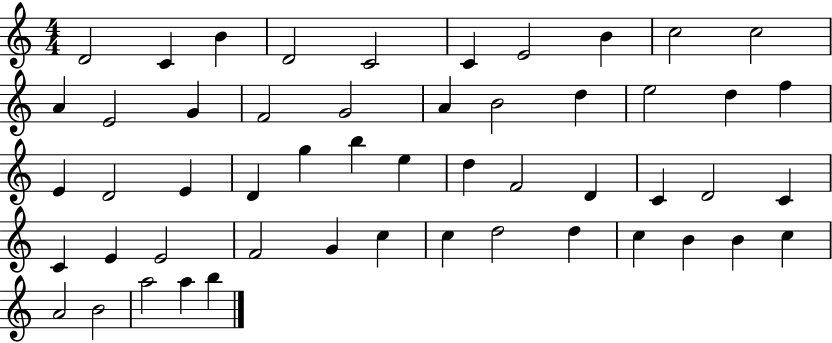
{
  \clef treble
  \numericTimeSignature
  \time 4/4
  \key c \major
  d'2 c'4 b'4 | d'2 c'2 | c'4 e'2 b'4 | c''2 c''2 | \break a'4 e'2 g'4 | f'2 g'2 | a'4 b'2 d''4 | e''2 d''4 f''4 | \break e'4 d'2 e'4 | d'4 g''4 b''4 e''4 | d''4 f'2 d'4 | c'4 d'2 c'4 | \break c'4 e'4 e'2 | f'2 g'4 c''4 | c''4 d''2 d''4 | c''4 b'4 b'4 c''4 | \break a'2 b'2 | a''2 a''4 b''4 | \bar "|."
}